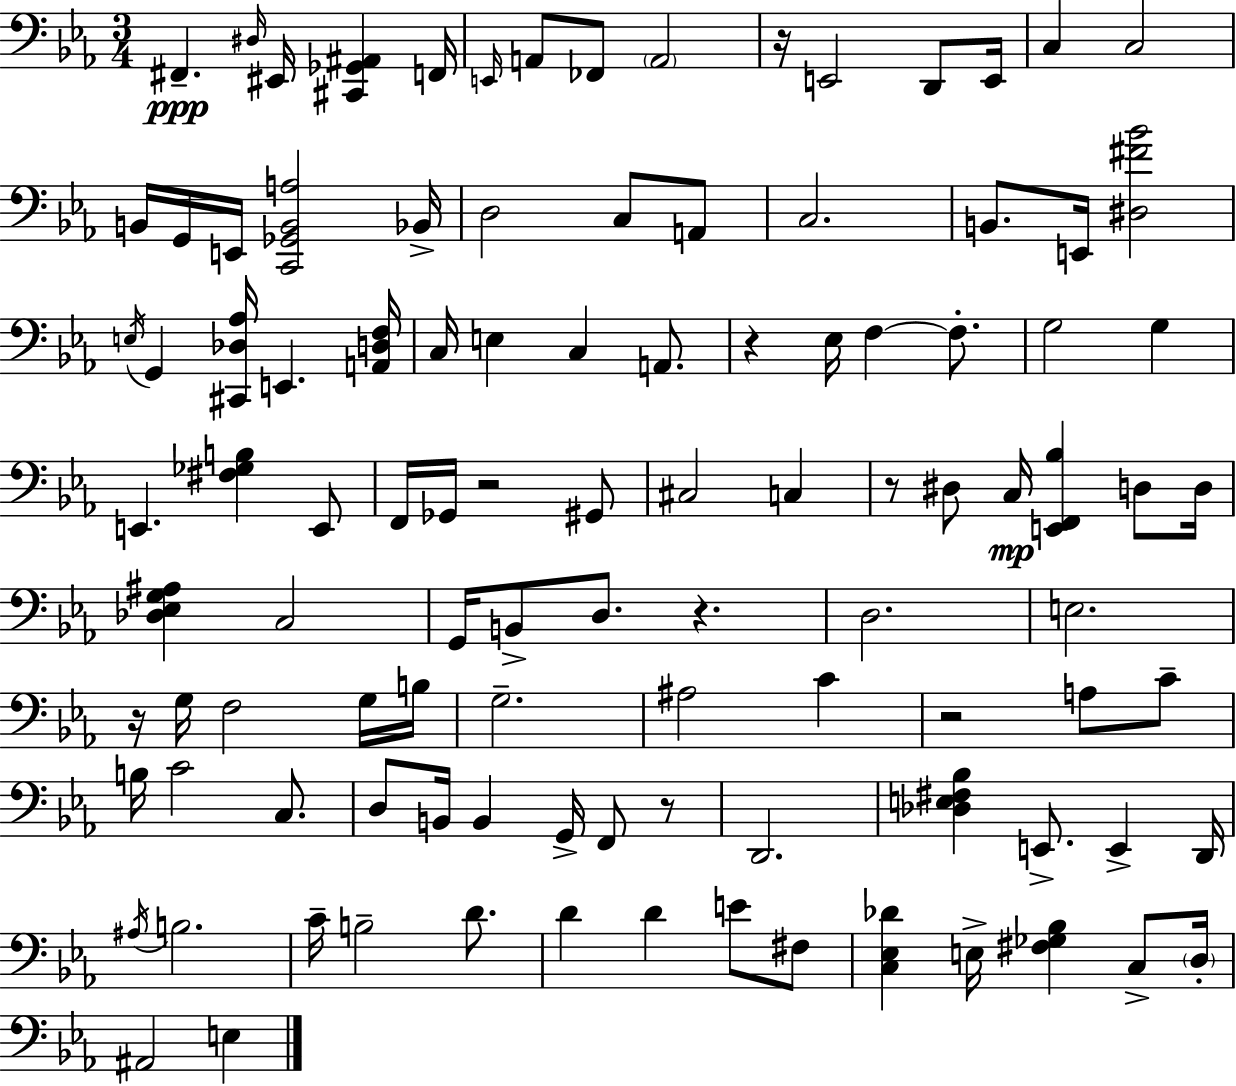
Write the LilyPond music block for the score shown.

{
  \clef bass
  \numericTimeSignature
  \time 3/4
  \key ees \major
  fis,4.--\ppp \grace { dis16 } eis,16 <cis, ges, ais,>4 f,16 | \grace { e,16 } a,8 fes,8 \parenthesize a,2 | r16 e,2 d,8 e,16 | c4 c2 | \break b,16 g,16 e,16 <c, ges, b, a>2 bes,16-> | d2 c8 a,8 | c2. | b,8. e,16 <dis fis' bes'>2 | \break \acciaccatura { e16 } g,4 <cis, des aes>16 e,4. <a, d f>16 | c16 e4 c4 a,8. | r4 ees16 f4~ f8.-. | g2 g4 | \break e,4. <fis ges b>4 e,8 | f,16 ges,16 r2 gis,8 | cis2 c4 | r8 dis8 c16\mp <e, f, bes>4 d8 d16 | \break <des ees g ais>4 c2 | g,16 b,8-> d8. r4. | d2. | e2. | \break r16 g16 f2 g16 b16 | g2.-- | ais2 c'4 | r2 a8 c'8-- | \break b16 c'2 c8. | d8 b,16 b,4 g,16-> f,8 r8 | d,2. | <des e fis bes>4 e,8.-> e,4-> d,16 | \break \acciaccatura { ais16 } b2. | c'16-- b2-- d'8. | d'4 d'4 e'8 fis8 | <c ees des'>4 e16-> <fis ges bes>4 c8-> \parenthesize d16-. | \break ais,2 e4 | \bar "|."
}